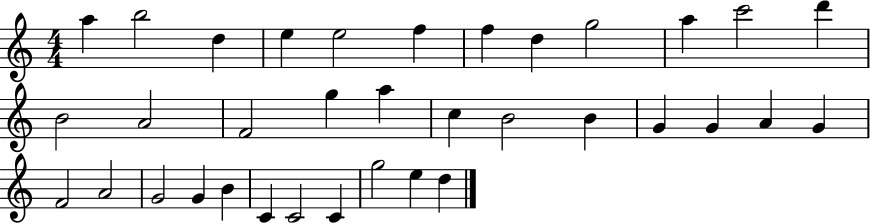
{
  \clef treble
  \numericTimeSignature
  \time 4/4
  \key c \major
  a''4 b''2 d''4 | e''4 e''2 f''4 | f''4 d''4 g''2 | a''4 c'''2 d'''4 | \break b'2 a'2 | f'2 g''4 a''4 | c''4 b'2 b'4 | g'4 g'4 a'4 g'4 | \break f'2 a'2 | g'2 g'4 b'4 | c'4 c'2 c'4 | g''2 e''4 d''4 | \break \bar "|."
}